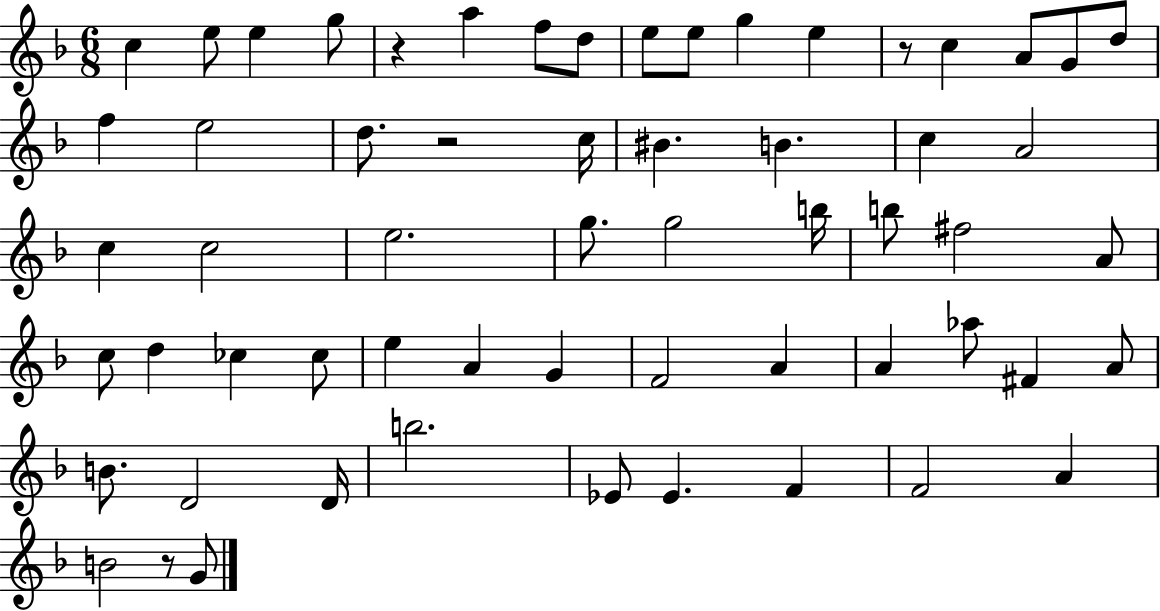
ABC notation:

X:1
T:
M:6/8
L:1/8
K:F
c2 e e2 g | z2 a2 f d | e e g2 e2 | z c2 A G d |
f2 e4 | d3/2 z4 c/2 | ^B3 =B3 | c2 A4 |
c2 c4 | e6 | g3/2 g4 =b/2 | =b ^f4 A |
c d2 _c2 _c | e2 A2 G2 | F4 A2 | A2 _a ^F2 =A |
=B3/2 D4 D/2 | =b6 | _E _E3 F2 | F4 A2 |
=B4 z G |]